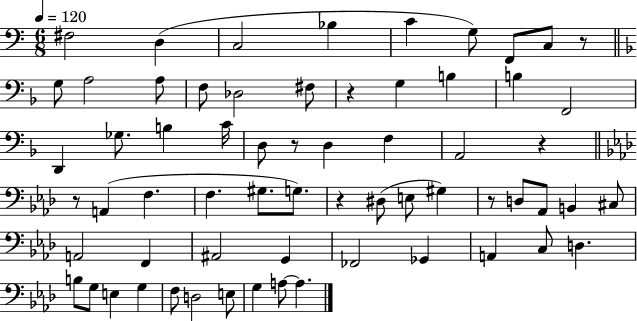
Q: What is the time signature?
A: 6/8